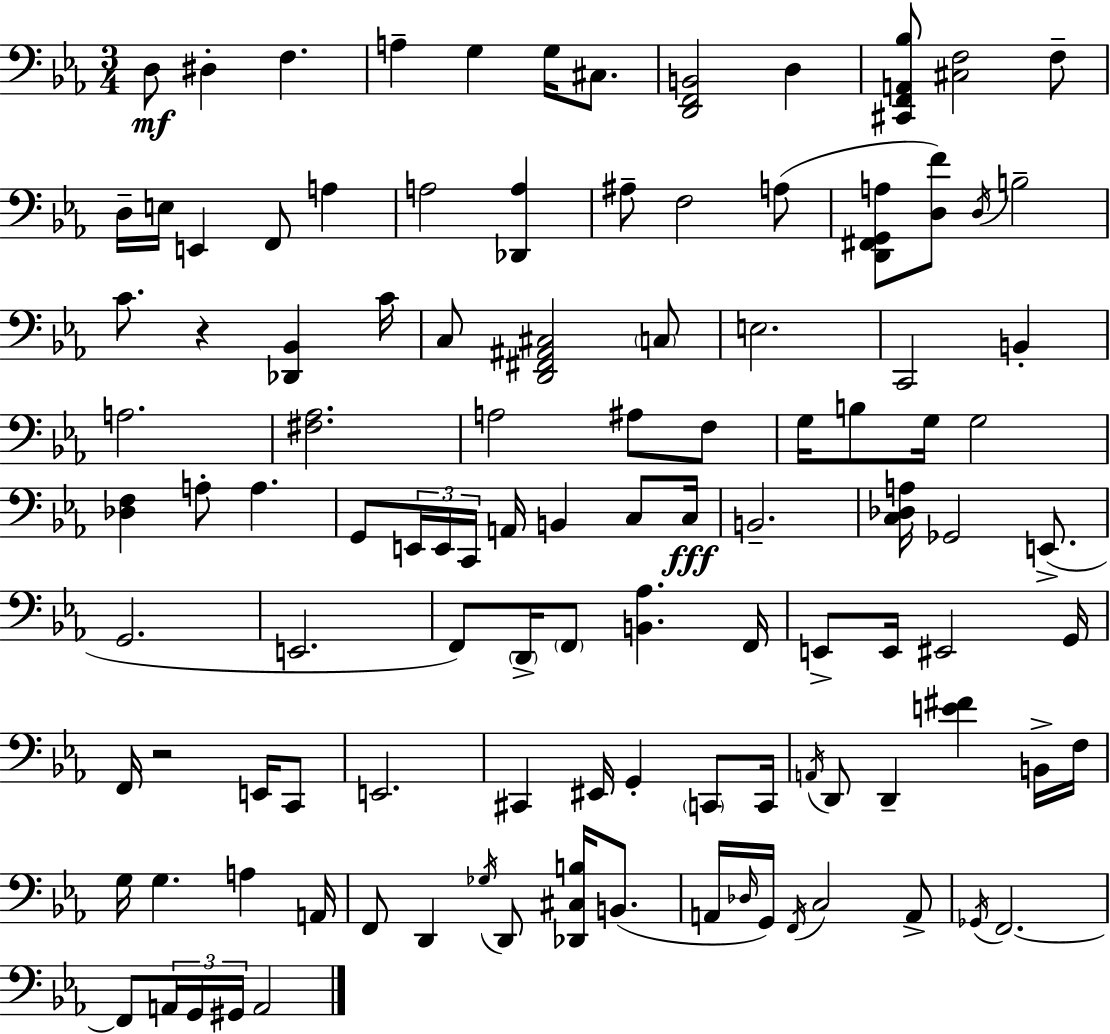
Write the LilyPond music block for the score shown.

{
  \clef bass
  \numericTimeSignature
  \time 3/4
  \key c \minor
  d8\mf dis4-. f4. | a4-- g4 g16 cis8. | <d, f, b,>2 d4 | <cis, f, a, bes>8 <cis f>2 f8-- | \break d16-- e16 e,4 f,8 a4 | a2 <des, a>4 | ais8-- f2 a8( | <d, fis, g, a>8 <d f'>8) \acciaccatura { d16 } b2-- | \break c'8. r4 <des, bes,>4 c'16 | c8 <d, fis, ais, cis>2 \parenthesize c8 | e2. | c,2 b,4-. | \break a2. | <fis aes>2. | a2 ais8 f8 | g16 b8 g16 g2 | \break <des f>4 a8-. a4. | g,8 \tuplet 3/2 { e,16 e,16 c,16 } a,16 b,4 c8 c16\fff | b,2.-- | <c des a>16 ges,2 e,8.->( | \break g,2. | e,2. | f,8) \parenthesize d,16-> \parenthesize f,8 <b, aes>4. f,16 | e,8-> e,16 eis,2 g,16 | \break f,16 r2 e,16 c,8 | e,2. | cis,4 eis,16 g,4-. \parenthesize c,8 c,16 | \acciaccatura { a,16 } d,8 d,4-- <e' fis'>4 b,16-> f16 | \break g16 g4. a4 a,16 | f,8 d,4 \acciaccatura { ges16 } d,8 <des, cis b>16 b,8.( | a,16 \grace { des16 } g,16) \acciaccatura { f,16 } c2 a,8-> | \acciaccatura { ges,16 } f,2.~ | \break f,8 \tuplet 3/2 { a,16 g,16 gis,16 } a,2 | \bar "|."
}